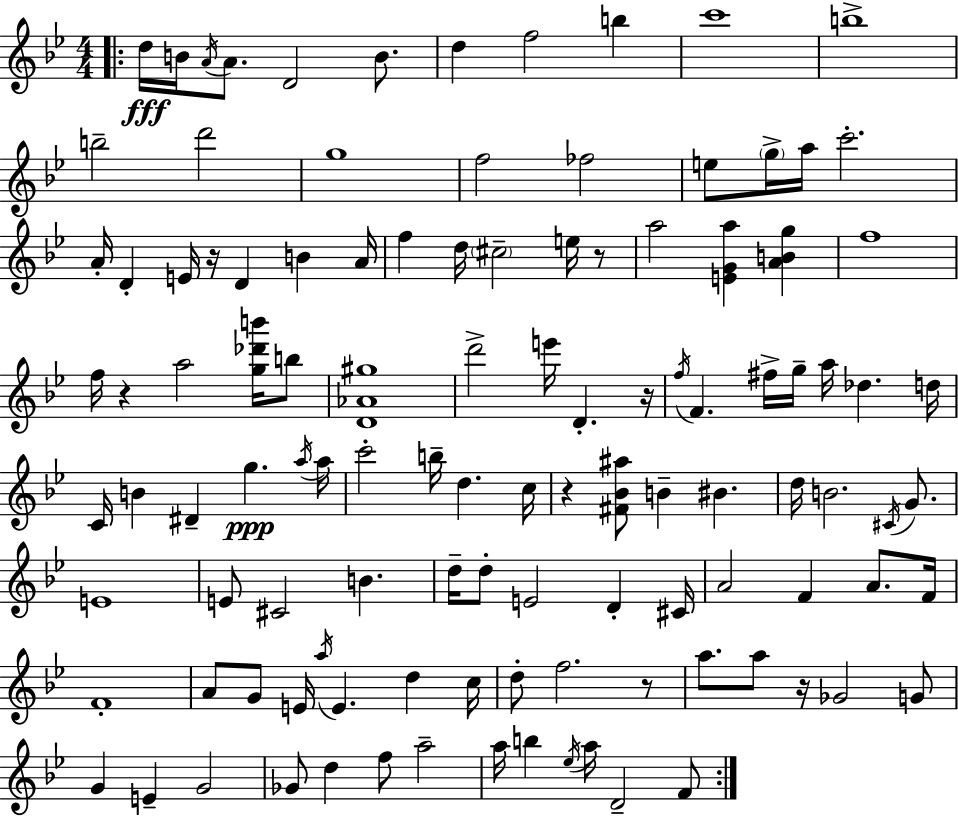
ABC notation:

X:1
T:
M:4/4
L:1/8
K:Bb
|: !fff!d/2 =B/2 {/A/2} A3/2 D4 =B3/2 | d2 f4 =b2 | c'8 | !accent!=b8 |
!tenuto!=b4 d'4 | g8 | f4 _f4 | =e !accent!g/2 a/2 .c'6 |
.A/2 .D2 =E/2 z/2 D2 =B2 A/2 | f2 d/2 !tenuto!^c4 =e/2 z | a4 [=EGa]2 [A=Bg]2 | f8 |
f/2 z2 a4 [g_d'=b']/2 =b | [D_A^g]8 | !accent!d'4 =e'/2 .D3 z/2 | {/f/2} F3 !accent!^f/2 !tenuto!g/2 a/2 _d3 =d/2 |
C/2 =B2 !tenuto!^D2 !ppp!g3 {/a/2} a/2 | .c'4 !tenuto!=b/2 d3 c/2 | z2 [^FB^a] !tenuto!=B2 ^B3 | d/2 =B6 {/^C/2} G3/2 |
=E8 | =E ^C4 =B3 | !tenuto!d/2 .d =E4 .D2 ^C/2 | A4 F2 A3/2 F/2 |
.F8 | A G =E/2 {/a/2} =E3 d2 c/2 | .d f6 z | a3/2 a z/2 _G4 =G |
G2 !tenuto!=E2 G4 | _G d2 f !tenuto!a4 | a/2 =b2 {/e/2} a/2 !tenuto!D4 F :|